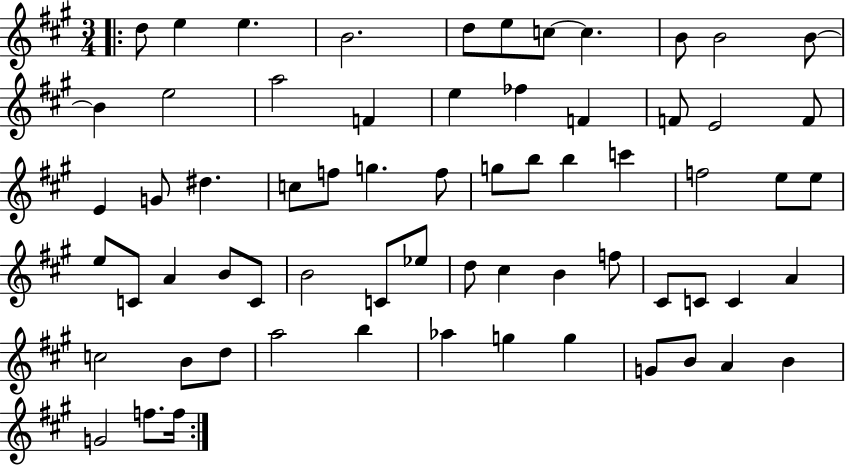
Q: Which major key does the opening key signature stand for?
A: A major